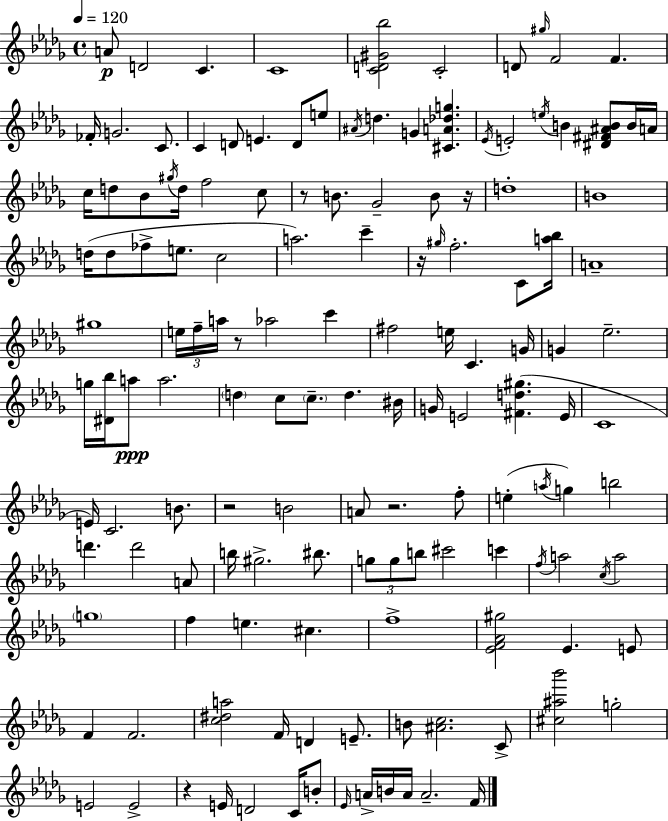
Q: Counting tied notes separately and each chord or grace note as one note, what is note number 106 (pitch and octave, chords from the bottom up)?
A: F5